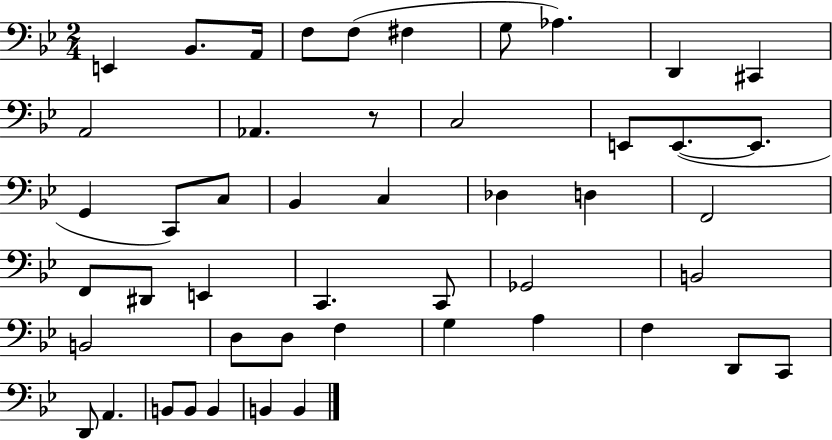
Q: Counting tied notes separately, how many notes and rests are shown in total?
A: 48